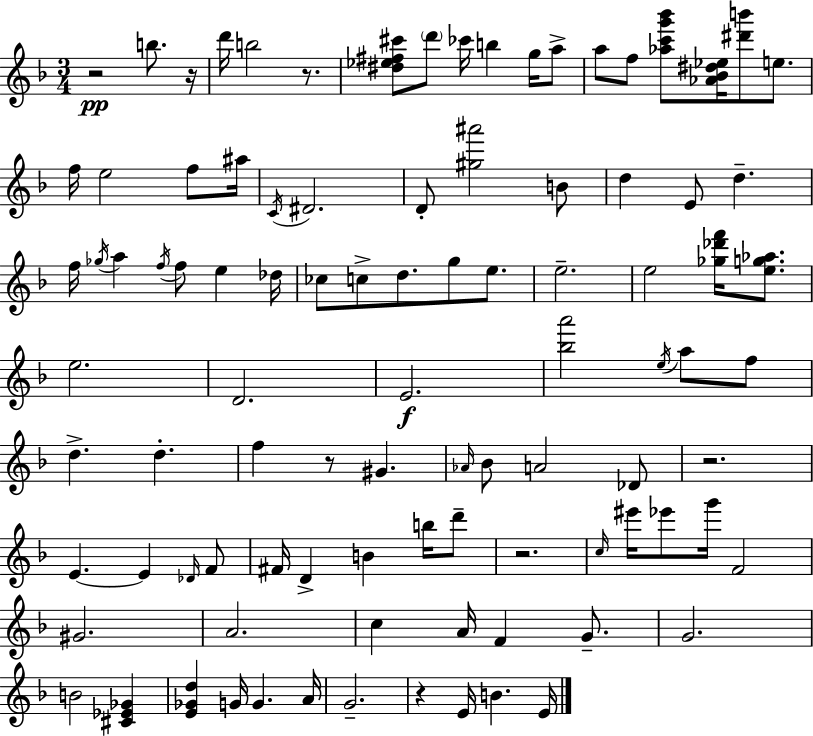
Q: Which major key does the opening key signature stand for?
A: F major